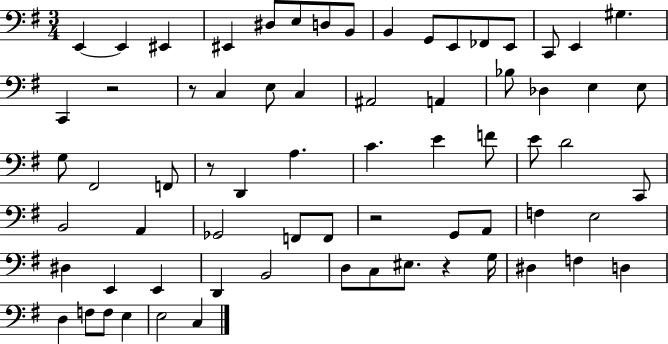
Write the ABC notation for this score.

X:1
T:
M:3/4
L:1/8
K:G clef=bass
E,,2- E,,2 ^E,,2 | ^E,,2 ^D, =E, =D, B,, | B,,2 G,, E,, _F,, E,, | C,, E,,2 ^G,3 |
C,,2 z4 | z C,2 E, C,2 | ^A,,4 =A,,2 | _B, _D,2 E,2 E, |
G, F,,4 =F,, | z D,,2 A,3 | C3 E2 =F | E D4 C,, |
B,,4 A,,2 | _G,,4 =F,, =F,, | z4 G,, A,, | =F,2 E,4 |
^D,2 E,,2 E,,2 | D,,2 B,,4 | D, C, ^E,3/2 z2 G,/2 | ^D,2 =F,2 =D,2 |
D,2 =F, =F, E,2 | E,4 C,2 |]